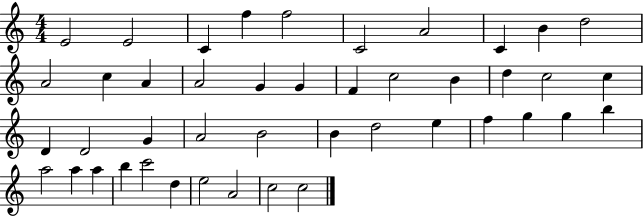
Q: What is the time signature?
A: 4/4